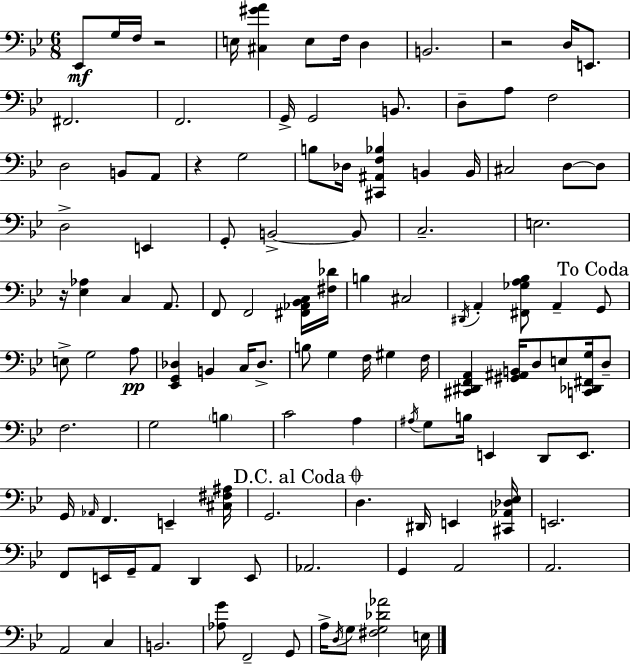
X:1
T:
M:6/8
L:1/8
K:Bb clef=bass
!mf!E,, G,/2 F,/2 z4 | =E,/2 [^C,^GA]2 =E, F,/2 D,2 | =B,,6 | z4 D,/2 =E,,3/2 |
^F,,6 | F,,6 | !accent!G,,/2 G,,4 =B,,3/2 | !tenuto!D, A, F,4 |
D,4 =B,, A,, | z2 G,4 | =B, _D,/2 [^C,,^A,,F,_B,]2 =B,,2 =B,,/2 | ^C,4 D,- D, |
!accent!D,4 =E,,2 | .G,, !accent!=B,,4- =B,, | !tenuto!C,6 | =E,6 |
z/2 [E,_A,]2 C,2 =A,,3/2 | F,, F,,4 [^F,,_A,,B,,C,]/2 [^F,_D]/2 | =B,2 ^C,4 | {/^D,,/2} .A,,2 [^F,,_G,A,B,] !tenuto!A,,2 =G,, "^To Coda"|
!accent!=E, G,4 !pp!A, | [E,,G,,_D,]2 =B,,2 C,/2 !accent!_D,3/2 | =B, G,2 F,/2 ^G,2 F,/2 | [^C,,^D,,F,,A,,]2 [^G,,^A,,=B,,]/2 =D, =E, [=C,,_D,,^F,,=G,]/2 !tenuto!=D, |
F,6 | G,4 =B,2 | C4 A,2 | {/^A,/2} G, =B,/2 =E,,2 D,, =E,,3/2 |
G,,/2 {_A,,/2} F,,3 !tenuto!=E,,2 [^C,^F,^A,]/2 | G,,6 "^D.C. al Coda"| !coda!D,3 ^D,,/2 =E,,2 [^C,,_A,,_D,_E,]/2 | =E,,6 |
F,, =E,,/2 !tenuto!G,,/2 A,, D,,2 =E,, | _A,,6 | G,,2 A,,4 | A,,6 |
A,,4 C,2 | =B,,6 | [_A,G] !tenuto!F,,4 G,, | !accent!A,/2 {/D,/2} G, [^F,G,_D_A]4 =E,/2 |]